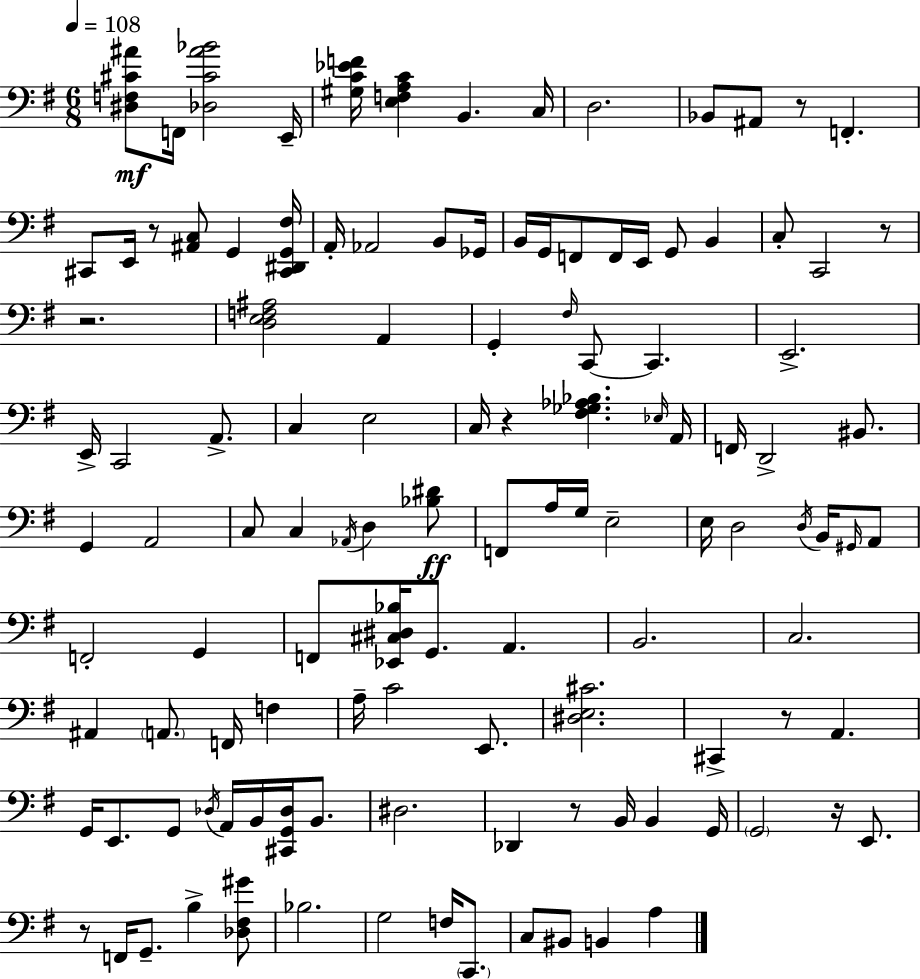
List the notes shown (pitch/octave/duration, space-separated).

[D#3,F3,C#4,A#4]/e F2/s [Db3,C#4,A#4,Bb4]/h E2/s [G#3,C4,Eb4,F4]/s [E3,F3,A3,C4]/q B2/q. C3/s D3/h. Bb2/e A#2/e R/e F2/q. C#2/e E2/s R/e [A#2,C3]/e G2/q [C#2,D#2,G2,F#3]/s A2/s Ab2/h B2/e Gb2/s B2/s G2/s F2/e F2/s E2/s G2/e B2/q C3/e C2/h R/e R/h. [D3,E3,F3,A#3]/h A2/q G2/q {F#3/s} C2/e C2/q. E2/h. E2/s C2/h A2/e. C3/q E3/h C3/s R/q [F#3,Gb3,Ab3,Bb3]/q. {Eb3/s} A2/s F2/s D2/h B#2/e. G2/q A2/h C3/e C3/q {Ab2/s} D3/q [Bb3,D#4]/e F2/e A3/s G3/s E3/h E3/s D3/h {D3/s} B2/s {G#2/s} A2/e F2/h G2/q F2/e [Eb2,C#3,D#3,Bb3]/s G2/e. A2/q. B2/h. C3/h. A#2/q A2/e. F2/s F3/q A3/s C4/h E2/e. [D#3,E3,C#4]/h. C#2/q R/e A2/q. G2/s E2/e. G2/e {Db3/s} A2/s B2/s [C#2,G2,Db3]/s B2/e. D#3/h. Db2/q R/e B2/s B2/q G2/s G2/h R/s E2/e. R/e F2/s G2/e. B3/q [Db3,F#3,G#4]/e Bb3/h. G3/h F3/s C2/e. C3/e B#2/e B2/q A3/q